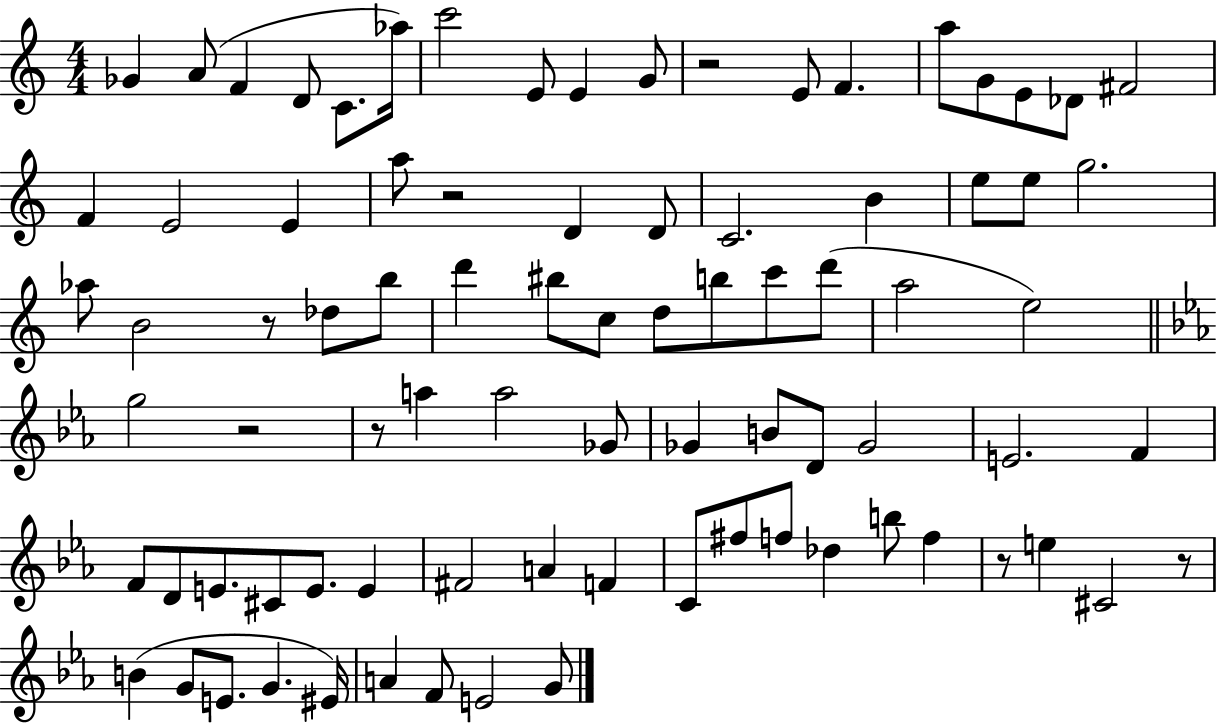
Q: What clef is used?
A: treble